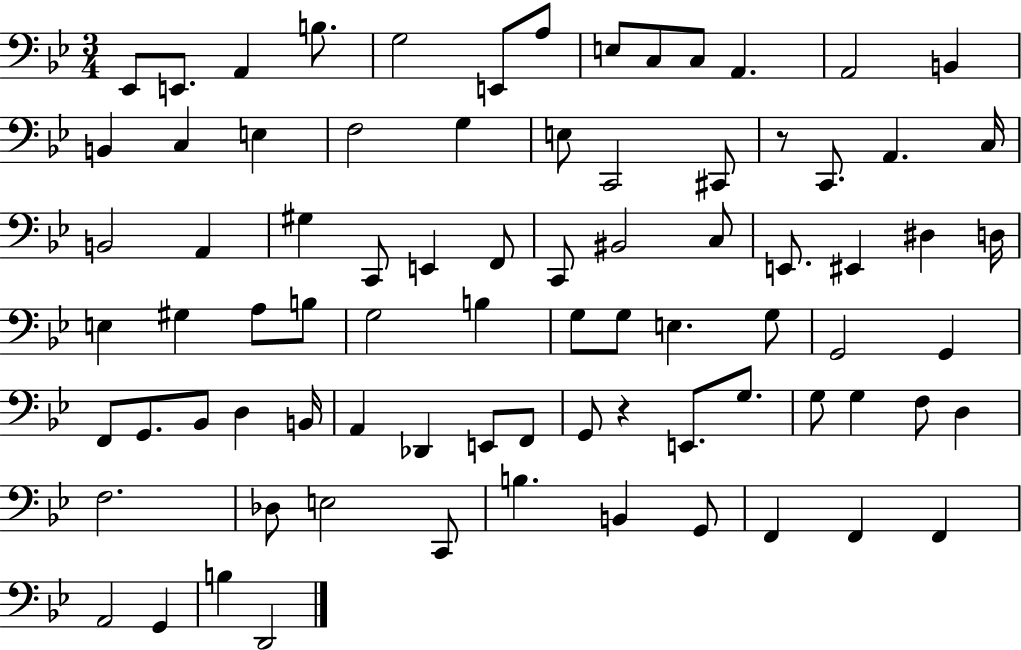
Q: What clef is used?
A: bass